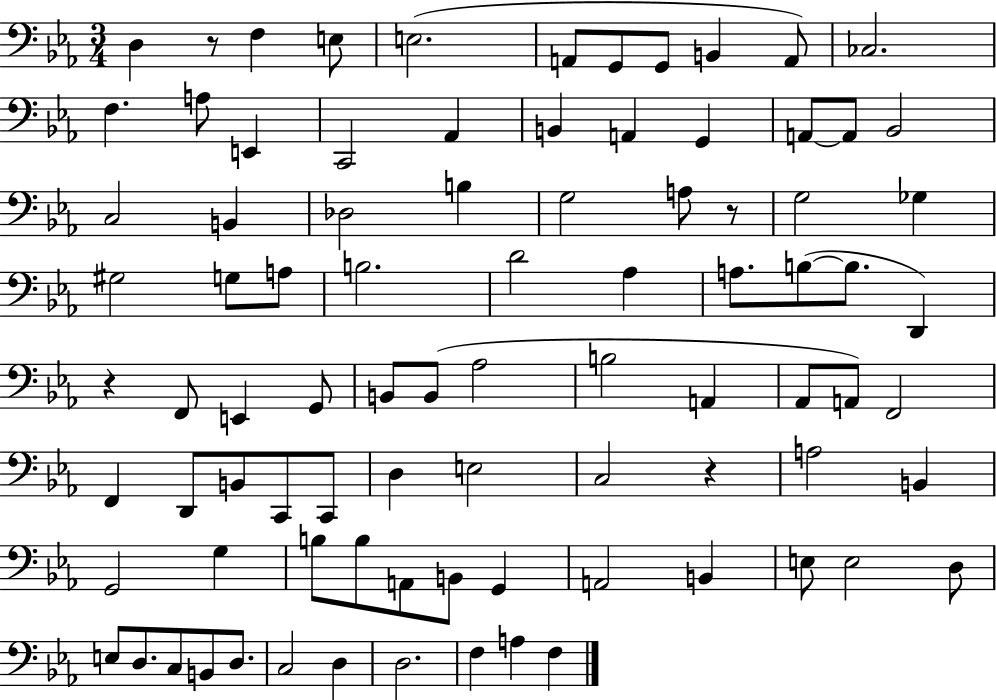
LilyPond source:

{
  \clef bass
  \numericTimeSignature
  \time 3/4
  \key ees \major
  d4 r8 f4 e8 | e2.( | a,8 g,8 g,8 b,4 a,8) | ces2. | \break f4. a8 e,4 | c,2 aes,4 | b,4 a,4 g,4 | a,8~ a,8 bes,2 | \break c2 b,4 | des2 b4 | g2 a8 r8 | g2 ges4 | \break gis2 g8 a8 | b2. | d'2 aes4 | a8. b8~( b8. d,4) | \break r4 f,8 e,4 g,8 | b,8 b,8( aes2 | b2 a,4 | aes,8 a,8) f,2 | \break f,4 d,8 b,8 c,8 c,8 | d4 e2 | c2 r4 | a2 b,4 | \break g,2 g4 | b8 b8 a,8 b,8 g,4 | a,2 b,4 | e8 e2 d8 | \break e8 d8. c8 b,8 d8. | c2 d4 | d2. | f4 a4 f4 | \break \bar "|."
}